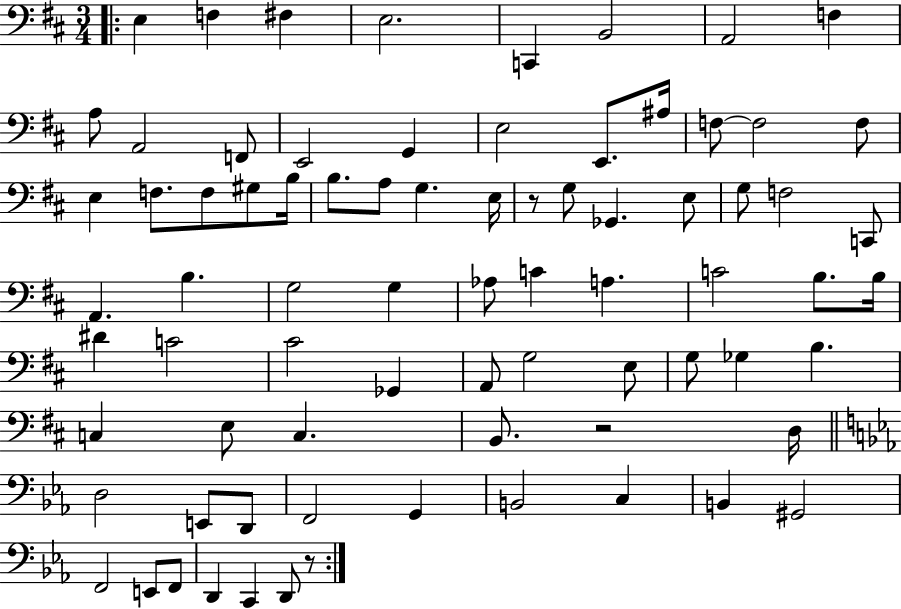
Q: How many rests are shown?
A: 3